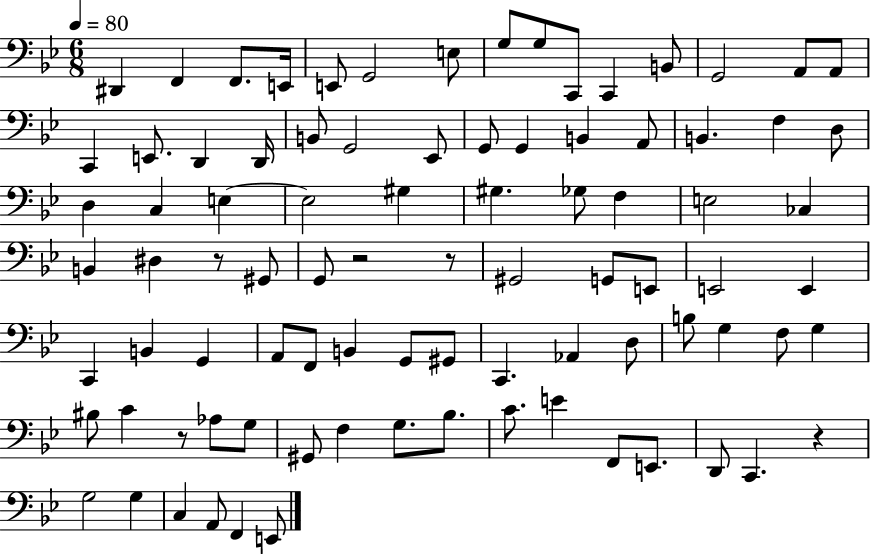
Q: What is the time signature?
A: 6/8